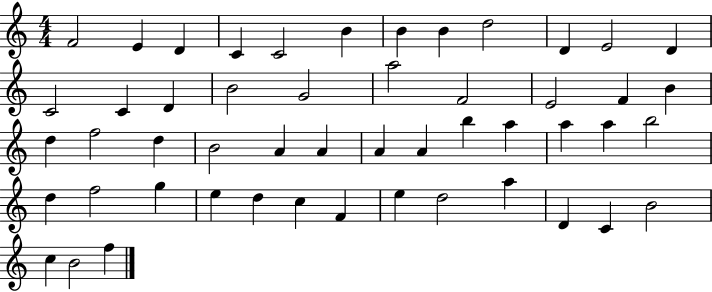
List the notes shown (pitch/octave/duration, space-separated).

F4/h E4/q D4/q C4/q C4/h B4/q B4/q B4/q D5/h D4/q E4/h D4/q C4/h C4/q D4/q B4/h G4/h A5/h F4/h E4/h F4/q B4/q D5/q F5/h D5/q B4/h A4/q A4/q A4/q A4/q B5/q A5/q A5/q A5/q B5/h D5/q F5/h G5/q E5/q D5/q C5/q F4/q E5/q D5/h A5/q D4/q C4/q B4/h C5/q B4/h F5/q